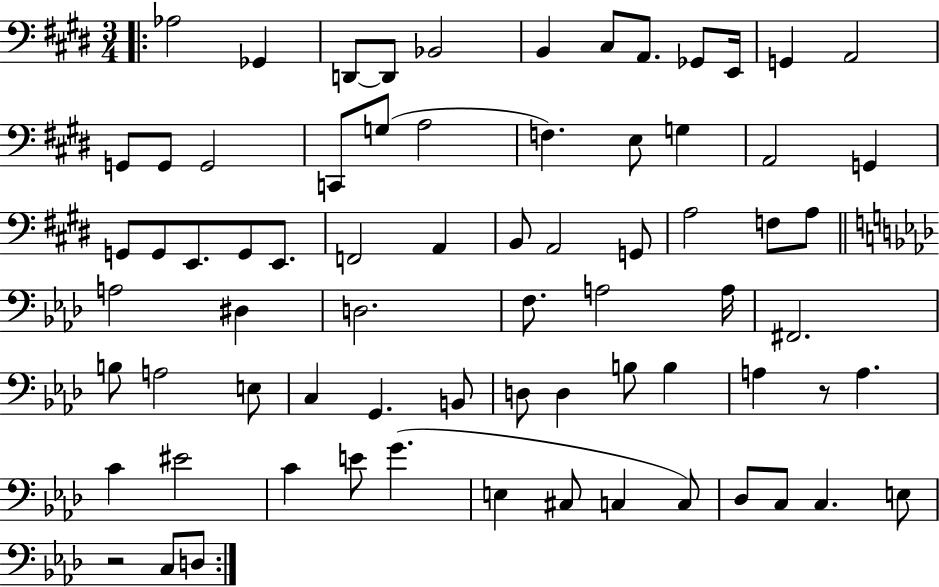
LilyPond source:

{
  \clef bass
  \numericTimeSignature
  \time 3/4
  \key e \major
  \repeat volta 2 { \bar ".|:" aes2 ges,4 | d,8~ d,8 bes,2 | b,4 cis8 a,8. ges,8 e,16 | g,4 a,2 | \break g,8 g,8 g,2 | c,8 g8( a2 | f4.) e8 g4 | a,2 g,4 | \break g,8 g,8 e,8. g,8 e,8. | f,2 a,4 | b,8 a,2 g,8 | a2 f8 a8 | \break \bar "||" \break \key aes \major a2 dis4 | d2. | f8. a2 a16 | fis,2. | \break b8 a2 e8 | c4 g,4. b,8 | d8 d4 b8 b4 | a4 r8 a4. | \break c'4 eis'2 | c'4 e'8 g'4.( | e4 cis8 c4 c8) | des8 c8 c4. e8 | \break r2 c8 d8 | }
}